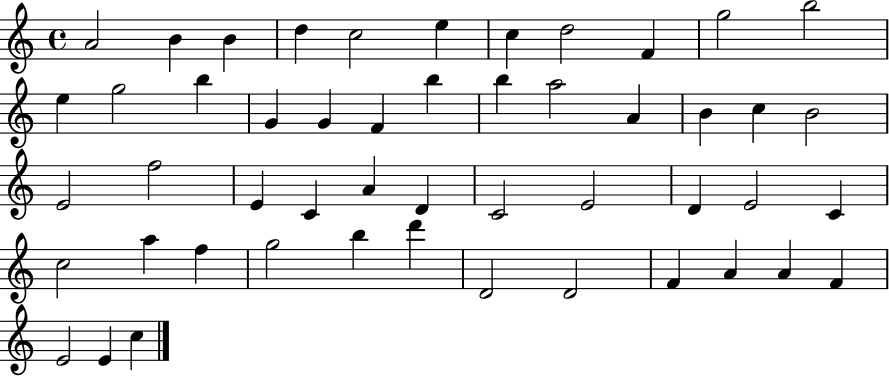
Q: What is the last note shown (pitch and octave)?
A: C5